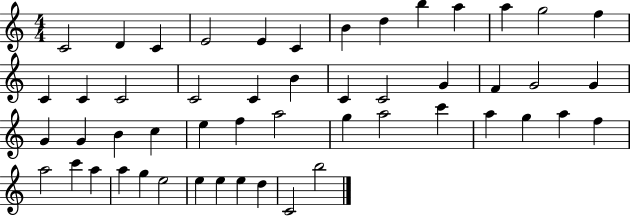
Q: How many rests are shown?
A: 0